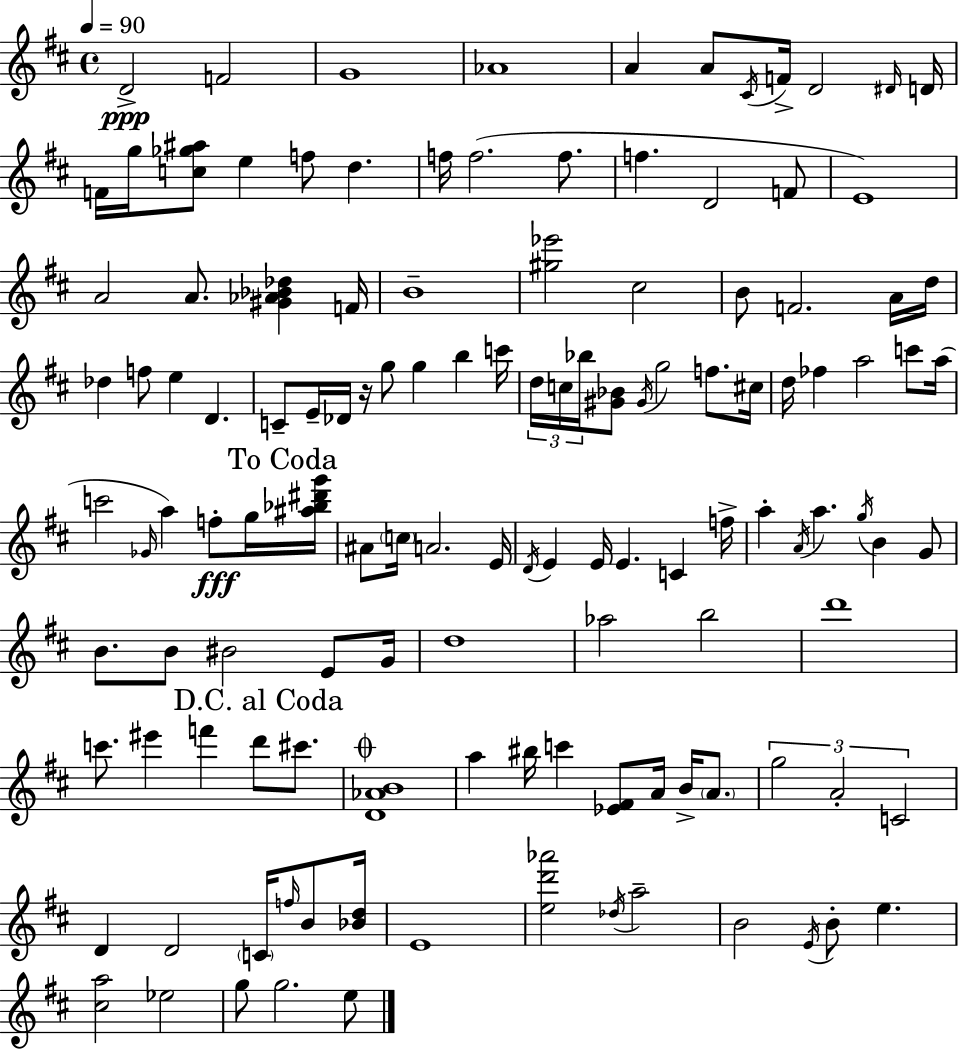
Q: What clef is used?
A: treble